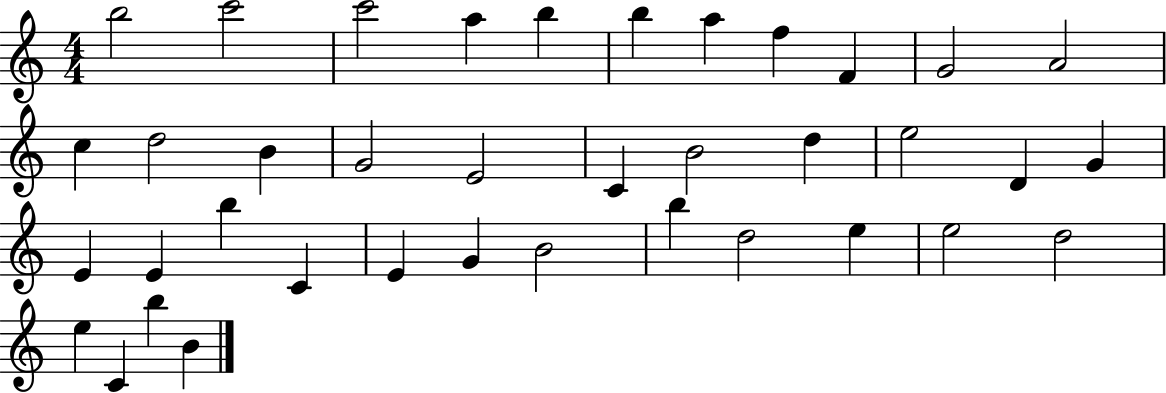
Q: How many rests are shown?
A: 0